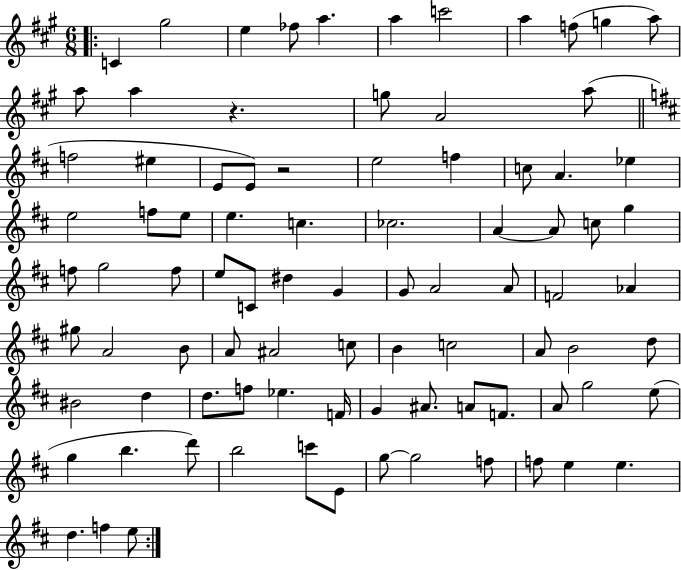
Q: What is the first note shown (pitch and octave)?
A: C4